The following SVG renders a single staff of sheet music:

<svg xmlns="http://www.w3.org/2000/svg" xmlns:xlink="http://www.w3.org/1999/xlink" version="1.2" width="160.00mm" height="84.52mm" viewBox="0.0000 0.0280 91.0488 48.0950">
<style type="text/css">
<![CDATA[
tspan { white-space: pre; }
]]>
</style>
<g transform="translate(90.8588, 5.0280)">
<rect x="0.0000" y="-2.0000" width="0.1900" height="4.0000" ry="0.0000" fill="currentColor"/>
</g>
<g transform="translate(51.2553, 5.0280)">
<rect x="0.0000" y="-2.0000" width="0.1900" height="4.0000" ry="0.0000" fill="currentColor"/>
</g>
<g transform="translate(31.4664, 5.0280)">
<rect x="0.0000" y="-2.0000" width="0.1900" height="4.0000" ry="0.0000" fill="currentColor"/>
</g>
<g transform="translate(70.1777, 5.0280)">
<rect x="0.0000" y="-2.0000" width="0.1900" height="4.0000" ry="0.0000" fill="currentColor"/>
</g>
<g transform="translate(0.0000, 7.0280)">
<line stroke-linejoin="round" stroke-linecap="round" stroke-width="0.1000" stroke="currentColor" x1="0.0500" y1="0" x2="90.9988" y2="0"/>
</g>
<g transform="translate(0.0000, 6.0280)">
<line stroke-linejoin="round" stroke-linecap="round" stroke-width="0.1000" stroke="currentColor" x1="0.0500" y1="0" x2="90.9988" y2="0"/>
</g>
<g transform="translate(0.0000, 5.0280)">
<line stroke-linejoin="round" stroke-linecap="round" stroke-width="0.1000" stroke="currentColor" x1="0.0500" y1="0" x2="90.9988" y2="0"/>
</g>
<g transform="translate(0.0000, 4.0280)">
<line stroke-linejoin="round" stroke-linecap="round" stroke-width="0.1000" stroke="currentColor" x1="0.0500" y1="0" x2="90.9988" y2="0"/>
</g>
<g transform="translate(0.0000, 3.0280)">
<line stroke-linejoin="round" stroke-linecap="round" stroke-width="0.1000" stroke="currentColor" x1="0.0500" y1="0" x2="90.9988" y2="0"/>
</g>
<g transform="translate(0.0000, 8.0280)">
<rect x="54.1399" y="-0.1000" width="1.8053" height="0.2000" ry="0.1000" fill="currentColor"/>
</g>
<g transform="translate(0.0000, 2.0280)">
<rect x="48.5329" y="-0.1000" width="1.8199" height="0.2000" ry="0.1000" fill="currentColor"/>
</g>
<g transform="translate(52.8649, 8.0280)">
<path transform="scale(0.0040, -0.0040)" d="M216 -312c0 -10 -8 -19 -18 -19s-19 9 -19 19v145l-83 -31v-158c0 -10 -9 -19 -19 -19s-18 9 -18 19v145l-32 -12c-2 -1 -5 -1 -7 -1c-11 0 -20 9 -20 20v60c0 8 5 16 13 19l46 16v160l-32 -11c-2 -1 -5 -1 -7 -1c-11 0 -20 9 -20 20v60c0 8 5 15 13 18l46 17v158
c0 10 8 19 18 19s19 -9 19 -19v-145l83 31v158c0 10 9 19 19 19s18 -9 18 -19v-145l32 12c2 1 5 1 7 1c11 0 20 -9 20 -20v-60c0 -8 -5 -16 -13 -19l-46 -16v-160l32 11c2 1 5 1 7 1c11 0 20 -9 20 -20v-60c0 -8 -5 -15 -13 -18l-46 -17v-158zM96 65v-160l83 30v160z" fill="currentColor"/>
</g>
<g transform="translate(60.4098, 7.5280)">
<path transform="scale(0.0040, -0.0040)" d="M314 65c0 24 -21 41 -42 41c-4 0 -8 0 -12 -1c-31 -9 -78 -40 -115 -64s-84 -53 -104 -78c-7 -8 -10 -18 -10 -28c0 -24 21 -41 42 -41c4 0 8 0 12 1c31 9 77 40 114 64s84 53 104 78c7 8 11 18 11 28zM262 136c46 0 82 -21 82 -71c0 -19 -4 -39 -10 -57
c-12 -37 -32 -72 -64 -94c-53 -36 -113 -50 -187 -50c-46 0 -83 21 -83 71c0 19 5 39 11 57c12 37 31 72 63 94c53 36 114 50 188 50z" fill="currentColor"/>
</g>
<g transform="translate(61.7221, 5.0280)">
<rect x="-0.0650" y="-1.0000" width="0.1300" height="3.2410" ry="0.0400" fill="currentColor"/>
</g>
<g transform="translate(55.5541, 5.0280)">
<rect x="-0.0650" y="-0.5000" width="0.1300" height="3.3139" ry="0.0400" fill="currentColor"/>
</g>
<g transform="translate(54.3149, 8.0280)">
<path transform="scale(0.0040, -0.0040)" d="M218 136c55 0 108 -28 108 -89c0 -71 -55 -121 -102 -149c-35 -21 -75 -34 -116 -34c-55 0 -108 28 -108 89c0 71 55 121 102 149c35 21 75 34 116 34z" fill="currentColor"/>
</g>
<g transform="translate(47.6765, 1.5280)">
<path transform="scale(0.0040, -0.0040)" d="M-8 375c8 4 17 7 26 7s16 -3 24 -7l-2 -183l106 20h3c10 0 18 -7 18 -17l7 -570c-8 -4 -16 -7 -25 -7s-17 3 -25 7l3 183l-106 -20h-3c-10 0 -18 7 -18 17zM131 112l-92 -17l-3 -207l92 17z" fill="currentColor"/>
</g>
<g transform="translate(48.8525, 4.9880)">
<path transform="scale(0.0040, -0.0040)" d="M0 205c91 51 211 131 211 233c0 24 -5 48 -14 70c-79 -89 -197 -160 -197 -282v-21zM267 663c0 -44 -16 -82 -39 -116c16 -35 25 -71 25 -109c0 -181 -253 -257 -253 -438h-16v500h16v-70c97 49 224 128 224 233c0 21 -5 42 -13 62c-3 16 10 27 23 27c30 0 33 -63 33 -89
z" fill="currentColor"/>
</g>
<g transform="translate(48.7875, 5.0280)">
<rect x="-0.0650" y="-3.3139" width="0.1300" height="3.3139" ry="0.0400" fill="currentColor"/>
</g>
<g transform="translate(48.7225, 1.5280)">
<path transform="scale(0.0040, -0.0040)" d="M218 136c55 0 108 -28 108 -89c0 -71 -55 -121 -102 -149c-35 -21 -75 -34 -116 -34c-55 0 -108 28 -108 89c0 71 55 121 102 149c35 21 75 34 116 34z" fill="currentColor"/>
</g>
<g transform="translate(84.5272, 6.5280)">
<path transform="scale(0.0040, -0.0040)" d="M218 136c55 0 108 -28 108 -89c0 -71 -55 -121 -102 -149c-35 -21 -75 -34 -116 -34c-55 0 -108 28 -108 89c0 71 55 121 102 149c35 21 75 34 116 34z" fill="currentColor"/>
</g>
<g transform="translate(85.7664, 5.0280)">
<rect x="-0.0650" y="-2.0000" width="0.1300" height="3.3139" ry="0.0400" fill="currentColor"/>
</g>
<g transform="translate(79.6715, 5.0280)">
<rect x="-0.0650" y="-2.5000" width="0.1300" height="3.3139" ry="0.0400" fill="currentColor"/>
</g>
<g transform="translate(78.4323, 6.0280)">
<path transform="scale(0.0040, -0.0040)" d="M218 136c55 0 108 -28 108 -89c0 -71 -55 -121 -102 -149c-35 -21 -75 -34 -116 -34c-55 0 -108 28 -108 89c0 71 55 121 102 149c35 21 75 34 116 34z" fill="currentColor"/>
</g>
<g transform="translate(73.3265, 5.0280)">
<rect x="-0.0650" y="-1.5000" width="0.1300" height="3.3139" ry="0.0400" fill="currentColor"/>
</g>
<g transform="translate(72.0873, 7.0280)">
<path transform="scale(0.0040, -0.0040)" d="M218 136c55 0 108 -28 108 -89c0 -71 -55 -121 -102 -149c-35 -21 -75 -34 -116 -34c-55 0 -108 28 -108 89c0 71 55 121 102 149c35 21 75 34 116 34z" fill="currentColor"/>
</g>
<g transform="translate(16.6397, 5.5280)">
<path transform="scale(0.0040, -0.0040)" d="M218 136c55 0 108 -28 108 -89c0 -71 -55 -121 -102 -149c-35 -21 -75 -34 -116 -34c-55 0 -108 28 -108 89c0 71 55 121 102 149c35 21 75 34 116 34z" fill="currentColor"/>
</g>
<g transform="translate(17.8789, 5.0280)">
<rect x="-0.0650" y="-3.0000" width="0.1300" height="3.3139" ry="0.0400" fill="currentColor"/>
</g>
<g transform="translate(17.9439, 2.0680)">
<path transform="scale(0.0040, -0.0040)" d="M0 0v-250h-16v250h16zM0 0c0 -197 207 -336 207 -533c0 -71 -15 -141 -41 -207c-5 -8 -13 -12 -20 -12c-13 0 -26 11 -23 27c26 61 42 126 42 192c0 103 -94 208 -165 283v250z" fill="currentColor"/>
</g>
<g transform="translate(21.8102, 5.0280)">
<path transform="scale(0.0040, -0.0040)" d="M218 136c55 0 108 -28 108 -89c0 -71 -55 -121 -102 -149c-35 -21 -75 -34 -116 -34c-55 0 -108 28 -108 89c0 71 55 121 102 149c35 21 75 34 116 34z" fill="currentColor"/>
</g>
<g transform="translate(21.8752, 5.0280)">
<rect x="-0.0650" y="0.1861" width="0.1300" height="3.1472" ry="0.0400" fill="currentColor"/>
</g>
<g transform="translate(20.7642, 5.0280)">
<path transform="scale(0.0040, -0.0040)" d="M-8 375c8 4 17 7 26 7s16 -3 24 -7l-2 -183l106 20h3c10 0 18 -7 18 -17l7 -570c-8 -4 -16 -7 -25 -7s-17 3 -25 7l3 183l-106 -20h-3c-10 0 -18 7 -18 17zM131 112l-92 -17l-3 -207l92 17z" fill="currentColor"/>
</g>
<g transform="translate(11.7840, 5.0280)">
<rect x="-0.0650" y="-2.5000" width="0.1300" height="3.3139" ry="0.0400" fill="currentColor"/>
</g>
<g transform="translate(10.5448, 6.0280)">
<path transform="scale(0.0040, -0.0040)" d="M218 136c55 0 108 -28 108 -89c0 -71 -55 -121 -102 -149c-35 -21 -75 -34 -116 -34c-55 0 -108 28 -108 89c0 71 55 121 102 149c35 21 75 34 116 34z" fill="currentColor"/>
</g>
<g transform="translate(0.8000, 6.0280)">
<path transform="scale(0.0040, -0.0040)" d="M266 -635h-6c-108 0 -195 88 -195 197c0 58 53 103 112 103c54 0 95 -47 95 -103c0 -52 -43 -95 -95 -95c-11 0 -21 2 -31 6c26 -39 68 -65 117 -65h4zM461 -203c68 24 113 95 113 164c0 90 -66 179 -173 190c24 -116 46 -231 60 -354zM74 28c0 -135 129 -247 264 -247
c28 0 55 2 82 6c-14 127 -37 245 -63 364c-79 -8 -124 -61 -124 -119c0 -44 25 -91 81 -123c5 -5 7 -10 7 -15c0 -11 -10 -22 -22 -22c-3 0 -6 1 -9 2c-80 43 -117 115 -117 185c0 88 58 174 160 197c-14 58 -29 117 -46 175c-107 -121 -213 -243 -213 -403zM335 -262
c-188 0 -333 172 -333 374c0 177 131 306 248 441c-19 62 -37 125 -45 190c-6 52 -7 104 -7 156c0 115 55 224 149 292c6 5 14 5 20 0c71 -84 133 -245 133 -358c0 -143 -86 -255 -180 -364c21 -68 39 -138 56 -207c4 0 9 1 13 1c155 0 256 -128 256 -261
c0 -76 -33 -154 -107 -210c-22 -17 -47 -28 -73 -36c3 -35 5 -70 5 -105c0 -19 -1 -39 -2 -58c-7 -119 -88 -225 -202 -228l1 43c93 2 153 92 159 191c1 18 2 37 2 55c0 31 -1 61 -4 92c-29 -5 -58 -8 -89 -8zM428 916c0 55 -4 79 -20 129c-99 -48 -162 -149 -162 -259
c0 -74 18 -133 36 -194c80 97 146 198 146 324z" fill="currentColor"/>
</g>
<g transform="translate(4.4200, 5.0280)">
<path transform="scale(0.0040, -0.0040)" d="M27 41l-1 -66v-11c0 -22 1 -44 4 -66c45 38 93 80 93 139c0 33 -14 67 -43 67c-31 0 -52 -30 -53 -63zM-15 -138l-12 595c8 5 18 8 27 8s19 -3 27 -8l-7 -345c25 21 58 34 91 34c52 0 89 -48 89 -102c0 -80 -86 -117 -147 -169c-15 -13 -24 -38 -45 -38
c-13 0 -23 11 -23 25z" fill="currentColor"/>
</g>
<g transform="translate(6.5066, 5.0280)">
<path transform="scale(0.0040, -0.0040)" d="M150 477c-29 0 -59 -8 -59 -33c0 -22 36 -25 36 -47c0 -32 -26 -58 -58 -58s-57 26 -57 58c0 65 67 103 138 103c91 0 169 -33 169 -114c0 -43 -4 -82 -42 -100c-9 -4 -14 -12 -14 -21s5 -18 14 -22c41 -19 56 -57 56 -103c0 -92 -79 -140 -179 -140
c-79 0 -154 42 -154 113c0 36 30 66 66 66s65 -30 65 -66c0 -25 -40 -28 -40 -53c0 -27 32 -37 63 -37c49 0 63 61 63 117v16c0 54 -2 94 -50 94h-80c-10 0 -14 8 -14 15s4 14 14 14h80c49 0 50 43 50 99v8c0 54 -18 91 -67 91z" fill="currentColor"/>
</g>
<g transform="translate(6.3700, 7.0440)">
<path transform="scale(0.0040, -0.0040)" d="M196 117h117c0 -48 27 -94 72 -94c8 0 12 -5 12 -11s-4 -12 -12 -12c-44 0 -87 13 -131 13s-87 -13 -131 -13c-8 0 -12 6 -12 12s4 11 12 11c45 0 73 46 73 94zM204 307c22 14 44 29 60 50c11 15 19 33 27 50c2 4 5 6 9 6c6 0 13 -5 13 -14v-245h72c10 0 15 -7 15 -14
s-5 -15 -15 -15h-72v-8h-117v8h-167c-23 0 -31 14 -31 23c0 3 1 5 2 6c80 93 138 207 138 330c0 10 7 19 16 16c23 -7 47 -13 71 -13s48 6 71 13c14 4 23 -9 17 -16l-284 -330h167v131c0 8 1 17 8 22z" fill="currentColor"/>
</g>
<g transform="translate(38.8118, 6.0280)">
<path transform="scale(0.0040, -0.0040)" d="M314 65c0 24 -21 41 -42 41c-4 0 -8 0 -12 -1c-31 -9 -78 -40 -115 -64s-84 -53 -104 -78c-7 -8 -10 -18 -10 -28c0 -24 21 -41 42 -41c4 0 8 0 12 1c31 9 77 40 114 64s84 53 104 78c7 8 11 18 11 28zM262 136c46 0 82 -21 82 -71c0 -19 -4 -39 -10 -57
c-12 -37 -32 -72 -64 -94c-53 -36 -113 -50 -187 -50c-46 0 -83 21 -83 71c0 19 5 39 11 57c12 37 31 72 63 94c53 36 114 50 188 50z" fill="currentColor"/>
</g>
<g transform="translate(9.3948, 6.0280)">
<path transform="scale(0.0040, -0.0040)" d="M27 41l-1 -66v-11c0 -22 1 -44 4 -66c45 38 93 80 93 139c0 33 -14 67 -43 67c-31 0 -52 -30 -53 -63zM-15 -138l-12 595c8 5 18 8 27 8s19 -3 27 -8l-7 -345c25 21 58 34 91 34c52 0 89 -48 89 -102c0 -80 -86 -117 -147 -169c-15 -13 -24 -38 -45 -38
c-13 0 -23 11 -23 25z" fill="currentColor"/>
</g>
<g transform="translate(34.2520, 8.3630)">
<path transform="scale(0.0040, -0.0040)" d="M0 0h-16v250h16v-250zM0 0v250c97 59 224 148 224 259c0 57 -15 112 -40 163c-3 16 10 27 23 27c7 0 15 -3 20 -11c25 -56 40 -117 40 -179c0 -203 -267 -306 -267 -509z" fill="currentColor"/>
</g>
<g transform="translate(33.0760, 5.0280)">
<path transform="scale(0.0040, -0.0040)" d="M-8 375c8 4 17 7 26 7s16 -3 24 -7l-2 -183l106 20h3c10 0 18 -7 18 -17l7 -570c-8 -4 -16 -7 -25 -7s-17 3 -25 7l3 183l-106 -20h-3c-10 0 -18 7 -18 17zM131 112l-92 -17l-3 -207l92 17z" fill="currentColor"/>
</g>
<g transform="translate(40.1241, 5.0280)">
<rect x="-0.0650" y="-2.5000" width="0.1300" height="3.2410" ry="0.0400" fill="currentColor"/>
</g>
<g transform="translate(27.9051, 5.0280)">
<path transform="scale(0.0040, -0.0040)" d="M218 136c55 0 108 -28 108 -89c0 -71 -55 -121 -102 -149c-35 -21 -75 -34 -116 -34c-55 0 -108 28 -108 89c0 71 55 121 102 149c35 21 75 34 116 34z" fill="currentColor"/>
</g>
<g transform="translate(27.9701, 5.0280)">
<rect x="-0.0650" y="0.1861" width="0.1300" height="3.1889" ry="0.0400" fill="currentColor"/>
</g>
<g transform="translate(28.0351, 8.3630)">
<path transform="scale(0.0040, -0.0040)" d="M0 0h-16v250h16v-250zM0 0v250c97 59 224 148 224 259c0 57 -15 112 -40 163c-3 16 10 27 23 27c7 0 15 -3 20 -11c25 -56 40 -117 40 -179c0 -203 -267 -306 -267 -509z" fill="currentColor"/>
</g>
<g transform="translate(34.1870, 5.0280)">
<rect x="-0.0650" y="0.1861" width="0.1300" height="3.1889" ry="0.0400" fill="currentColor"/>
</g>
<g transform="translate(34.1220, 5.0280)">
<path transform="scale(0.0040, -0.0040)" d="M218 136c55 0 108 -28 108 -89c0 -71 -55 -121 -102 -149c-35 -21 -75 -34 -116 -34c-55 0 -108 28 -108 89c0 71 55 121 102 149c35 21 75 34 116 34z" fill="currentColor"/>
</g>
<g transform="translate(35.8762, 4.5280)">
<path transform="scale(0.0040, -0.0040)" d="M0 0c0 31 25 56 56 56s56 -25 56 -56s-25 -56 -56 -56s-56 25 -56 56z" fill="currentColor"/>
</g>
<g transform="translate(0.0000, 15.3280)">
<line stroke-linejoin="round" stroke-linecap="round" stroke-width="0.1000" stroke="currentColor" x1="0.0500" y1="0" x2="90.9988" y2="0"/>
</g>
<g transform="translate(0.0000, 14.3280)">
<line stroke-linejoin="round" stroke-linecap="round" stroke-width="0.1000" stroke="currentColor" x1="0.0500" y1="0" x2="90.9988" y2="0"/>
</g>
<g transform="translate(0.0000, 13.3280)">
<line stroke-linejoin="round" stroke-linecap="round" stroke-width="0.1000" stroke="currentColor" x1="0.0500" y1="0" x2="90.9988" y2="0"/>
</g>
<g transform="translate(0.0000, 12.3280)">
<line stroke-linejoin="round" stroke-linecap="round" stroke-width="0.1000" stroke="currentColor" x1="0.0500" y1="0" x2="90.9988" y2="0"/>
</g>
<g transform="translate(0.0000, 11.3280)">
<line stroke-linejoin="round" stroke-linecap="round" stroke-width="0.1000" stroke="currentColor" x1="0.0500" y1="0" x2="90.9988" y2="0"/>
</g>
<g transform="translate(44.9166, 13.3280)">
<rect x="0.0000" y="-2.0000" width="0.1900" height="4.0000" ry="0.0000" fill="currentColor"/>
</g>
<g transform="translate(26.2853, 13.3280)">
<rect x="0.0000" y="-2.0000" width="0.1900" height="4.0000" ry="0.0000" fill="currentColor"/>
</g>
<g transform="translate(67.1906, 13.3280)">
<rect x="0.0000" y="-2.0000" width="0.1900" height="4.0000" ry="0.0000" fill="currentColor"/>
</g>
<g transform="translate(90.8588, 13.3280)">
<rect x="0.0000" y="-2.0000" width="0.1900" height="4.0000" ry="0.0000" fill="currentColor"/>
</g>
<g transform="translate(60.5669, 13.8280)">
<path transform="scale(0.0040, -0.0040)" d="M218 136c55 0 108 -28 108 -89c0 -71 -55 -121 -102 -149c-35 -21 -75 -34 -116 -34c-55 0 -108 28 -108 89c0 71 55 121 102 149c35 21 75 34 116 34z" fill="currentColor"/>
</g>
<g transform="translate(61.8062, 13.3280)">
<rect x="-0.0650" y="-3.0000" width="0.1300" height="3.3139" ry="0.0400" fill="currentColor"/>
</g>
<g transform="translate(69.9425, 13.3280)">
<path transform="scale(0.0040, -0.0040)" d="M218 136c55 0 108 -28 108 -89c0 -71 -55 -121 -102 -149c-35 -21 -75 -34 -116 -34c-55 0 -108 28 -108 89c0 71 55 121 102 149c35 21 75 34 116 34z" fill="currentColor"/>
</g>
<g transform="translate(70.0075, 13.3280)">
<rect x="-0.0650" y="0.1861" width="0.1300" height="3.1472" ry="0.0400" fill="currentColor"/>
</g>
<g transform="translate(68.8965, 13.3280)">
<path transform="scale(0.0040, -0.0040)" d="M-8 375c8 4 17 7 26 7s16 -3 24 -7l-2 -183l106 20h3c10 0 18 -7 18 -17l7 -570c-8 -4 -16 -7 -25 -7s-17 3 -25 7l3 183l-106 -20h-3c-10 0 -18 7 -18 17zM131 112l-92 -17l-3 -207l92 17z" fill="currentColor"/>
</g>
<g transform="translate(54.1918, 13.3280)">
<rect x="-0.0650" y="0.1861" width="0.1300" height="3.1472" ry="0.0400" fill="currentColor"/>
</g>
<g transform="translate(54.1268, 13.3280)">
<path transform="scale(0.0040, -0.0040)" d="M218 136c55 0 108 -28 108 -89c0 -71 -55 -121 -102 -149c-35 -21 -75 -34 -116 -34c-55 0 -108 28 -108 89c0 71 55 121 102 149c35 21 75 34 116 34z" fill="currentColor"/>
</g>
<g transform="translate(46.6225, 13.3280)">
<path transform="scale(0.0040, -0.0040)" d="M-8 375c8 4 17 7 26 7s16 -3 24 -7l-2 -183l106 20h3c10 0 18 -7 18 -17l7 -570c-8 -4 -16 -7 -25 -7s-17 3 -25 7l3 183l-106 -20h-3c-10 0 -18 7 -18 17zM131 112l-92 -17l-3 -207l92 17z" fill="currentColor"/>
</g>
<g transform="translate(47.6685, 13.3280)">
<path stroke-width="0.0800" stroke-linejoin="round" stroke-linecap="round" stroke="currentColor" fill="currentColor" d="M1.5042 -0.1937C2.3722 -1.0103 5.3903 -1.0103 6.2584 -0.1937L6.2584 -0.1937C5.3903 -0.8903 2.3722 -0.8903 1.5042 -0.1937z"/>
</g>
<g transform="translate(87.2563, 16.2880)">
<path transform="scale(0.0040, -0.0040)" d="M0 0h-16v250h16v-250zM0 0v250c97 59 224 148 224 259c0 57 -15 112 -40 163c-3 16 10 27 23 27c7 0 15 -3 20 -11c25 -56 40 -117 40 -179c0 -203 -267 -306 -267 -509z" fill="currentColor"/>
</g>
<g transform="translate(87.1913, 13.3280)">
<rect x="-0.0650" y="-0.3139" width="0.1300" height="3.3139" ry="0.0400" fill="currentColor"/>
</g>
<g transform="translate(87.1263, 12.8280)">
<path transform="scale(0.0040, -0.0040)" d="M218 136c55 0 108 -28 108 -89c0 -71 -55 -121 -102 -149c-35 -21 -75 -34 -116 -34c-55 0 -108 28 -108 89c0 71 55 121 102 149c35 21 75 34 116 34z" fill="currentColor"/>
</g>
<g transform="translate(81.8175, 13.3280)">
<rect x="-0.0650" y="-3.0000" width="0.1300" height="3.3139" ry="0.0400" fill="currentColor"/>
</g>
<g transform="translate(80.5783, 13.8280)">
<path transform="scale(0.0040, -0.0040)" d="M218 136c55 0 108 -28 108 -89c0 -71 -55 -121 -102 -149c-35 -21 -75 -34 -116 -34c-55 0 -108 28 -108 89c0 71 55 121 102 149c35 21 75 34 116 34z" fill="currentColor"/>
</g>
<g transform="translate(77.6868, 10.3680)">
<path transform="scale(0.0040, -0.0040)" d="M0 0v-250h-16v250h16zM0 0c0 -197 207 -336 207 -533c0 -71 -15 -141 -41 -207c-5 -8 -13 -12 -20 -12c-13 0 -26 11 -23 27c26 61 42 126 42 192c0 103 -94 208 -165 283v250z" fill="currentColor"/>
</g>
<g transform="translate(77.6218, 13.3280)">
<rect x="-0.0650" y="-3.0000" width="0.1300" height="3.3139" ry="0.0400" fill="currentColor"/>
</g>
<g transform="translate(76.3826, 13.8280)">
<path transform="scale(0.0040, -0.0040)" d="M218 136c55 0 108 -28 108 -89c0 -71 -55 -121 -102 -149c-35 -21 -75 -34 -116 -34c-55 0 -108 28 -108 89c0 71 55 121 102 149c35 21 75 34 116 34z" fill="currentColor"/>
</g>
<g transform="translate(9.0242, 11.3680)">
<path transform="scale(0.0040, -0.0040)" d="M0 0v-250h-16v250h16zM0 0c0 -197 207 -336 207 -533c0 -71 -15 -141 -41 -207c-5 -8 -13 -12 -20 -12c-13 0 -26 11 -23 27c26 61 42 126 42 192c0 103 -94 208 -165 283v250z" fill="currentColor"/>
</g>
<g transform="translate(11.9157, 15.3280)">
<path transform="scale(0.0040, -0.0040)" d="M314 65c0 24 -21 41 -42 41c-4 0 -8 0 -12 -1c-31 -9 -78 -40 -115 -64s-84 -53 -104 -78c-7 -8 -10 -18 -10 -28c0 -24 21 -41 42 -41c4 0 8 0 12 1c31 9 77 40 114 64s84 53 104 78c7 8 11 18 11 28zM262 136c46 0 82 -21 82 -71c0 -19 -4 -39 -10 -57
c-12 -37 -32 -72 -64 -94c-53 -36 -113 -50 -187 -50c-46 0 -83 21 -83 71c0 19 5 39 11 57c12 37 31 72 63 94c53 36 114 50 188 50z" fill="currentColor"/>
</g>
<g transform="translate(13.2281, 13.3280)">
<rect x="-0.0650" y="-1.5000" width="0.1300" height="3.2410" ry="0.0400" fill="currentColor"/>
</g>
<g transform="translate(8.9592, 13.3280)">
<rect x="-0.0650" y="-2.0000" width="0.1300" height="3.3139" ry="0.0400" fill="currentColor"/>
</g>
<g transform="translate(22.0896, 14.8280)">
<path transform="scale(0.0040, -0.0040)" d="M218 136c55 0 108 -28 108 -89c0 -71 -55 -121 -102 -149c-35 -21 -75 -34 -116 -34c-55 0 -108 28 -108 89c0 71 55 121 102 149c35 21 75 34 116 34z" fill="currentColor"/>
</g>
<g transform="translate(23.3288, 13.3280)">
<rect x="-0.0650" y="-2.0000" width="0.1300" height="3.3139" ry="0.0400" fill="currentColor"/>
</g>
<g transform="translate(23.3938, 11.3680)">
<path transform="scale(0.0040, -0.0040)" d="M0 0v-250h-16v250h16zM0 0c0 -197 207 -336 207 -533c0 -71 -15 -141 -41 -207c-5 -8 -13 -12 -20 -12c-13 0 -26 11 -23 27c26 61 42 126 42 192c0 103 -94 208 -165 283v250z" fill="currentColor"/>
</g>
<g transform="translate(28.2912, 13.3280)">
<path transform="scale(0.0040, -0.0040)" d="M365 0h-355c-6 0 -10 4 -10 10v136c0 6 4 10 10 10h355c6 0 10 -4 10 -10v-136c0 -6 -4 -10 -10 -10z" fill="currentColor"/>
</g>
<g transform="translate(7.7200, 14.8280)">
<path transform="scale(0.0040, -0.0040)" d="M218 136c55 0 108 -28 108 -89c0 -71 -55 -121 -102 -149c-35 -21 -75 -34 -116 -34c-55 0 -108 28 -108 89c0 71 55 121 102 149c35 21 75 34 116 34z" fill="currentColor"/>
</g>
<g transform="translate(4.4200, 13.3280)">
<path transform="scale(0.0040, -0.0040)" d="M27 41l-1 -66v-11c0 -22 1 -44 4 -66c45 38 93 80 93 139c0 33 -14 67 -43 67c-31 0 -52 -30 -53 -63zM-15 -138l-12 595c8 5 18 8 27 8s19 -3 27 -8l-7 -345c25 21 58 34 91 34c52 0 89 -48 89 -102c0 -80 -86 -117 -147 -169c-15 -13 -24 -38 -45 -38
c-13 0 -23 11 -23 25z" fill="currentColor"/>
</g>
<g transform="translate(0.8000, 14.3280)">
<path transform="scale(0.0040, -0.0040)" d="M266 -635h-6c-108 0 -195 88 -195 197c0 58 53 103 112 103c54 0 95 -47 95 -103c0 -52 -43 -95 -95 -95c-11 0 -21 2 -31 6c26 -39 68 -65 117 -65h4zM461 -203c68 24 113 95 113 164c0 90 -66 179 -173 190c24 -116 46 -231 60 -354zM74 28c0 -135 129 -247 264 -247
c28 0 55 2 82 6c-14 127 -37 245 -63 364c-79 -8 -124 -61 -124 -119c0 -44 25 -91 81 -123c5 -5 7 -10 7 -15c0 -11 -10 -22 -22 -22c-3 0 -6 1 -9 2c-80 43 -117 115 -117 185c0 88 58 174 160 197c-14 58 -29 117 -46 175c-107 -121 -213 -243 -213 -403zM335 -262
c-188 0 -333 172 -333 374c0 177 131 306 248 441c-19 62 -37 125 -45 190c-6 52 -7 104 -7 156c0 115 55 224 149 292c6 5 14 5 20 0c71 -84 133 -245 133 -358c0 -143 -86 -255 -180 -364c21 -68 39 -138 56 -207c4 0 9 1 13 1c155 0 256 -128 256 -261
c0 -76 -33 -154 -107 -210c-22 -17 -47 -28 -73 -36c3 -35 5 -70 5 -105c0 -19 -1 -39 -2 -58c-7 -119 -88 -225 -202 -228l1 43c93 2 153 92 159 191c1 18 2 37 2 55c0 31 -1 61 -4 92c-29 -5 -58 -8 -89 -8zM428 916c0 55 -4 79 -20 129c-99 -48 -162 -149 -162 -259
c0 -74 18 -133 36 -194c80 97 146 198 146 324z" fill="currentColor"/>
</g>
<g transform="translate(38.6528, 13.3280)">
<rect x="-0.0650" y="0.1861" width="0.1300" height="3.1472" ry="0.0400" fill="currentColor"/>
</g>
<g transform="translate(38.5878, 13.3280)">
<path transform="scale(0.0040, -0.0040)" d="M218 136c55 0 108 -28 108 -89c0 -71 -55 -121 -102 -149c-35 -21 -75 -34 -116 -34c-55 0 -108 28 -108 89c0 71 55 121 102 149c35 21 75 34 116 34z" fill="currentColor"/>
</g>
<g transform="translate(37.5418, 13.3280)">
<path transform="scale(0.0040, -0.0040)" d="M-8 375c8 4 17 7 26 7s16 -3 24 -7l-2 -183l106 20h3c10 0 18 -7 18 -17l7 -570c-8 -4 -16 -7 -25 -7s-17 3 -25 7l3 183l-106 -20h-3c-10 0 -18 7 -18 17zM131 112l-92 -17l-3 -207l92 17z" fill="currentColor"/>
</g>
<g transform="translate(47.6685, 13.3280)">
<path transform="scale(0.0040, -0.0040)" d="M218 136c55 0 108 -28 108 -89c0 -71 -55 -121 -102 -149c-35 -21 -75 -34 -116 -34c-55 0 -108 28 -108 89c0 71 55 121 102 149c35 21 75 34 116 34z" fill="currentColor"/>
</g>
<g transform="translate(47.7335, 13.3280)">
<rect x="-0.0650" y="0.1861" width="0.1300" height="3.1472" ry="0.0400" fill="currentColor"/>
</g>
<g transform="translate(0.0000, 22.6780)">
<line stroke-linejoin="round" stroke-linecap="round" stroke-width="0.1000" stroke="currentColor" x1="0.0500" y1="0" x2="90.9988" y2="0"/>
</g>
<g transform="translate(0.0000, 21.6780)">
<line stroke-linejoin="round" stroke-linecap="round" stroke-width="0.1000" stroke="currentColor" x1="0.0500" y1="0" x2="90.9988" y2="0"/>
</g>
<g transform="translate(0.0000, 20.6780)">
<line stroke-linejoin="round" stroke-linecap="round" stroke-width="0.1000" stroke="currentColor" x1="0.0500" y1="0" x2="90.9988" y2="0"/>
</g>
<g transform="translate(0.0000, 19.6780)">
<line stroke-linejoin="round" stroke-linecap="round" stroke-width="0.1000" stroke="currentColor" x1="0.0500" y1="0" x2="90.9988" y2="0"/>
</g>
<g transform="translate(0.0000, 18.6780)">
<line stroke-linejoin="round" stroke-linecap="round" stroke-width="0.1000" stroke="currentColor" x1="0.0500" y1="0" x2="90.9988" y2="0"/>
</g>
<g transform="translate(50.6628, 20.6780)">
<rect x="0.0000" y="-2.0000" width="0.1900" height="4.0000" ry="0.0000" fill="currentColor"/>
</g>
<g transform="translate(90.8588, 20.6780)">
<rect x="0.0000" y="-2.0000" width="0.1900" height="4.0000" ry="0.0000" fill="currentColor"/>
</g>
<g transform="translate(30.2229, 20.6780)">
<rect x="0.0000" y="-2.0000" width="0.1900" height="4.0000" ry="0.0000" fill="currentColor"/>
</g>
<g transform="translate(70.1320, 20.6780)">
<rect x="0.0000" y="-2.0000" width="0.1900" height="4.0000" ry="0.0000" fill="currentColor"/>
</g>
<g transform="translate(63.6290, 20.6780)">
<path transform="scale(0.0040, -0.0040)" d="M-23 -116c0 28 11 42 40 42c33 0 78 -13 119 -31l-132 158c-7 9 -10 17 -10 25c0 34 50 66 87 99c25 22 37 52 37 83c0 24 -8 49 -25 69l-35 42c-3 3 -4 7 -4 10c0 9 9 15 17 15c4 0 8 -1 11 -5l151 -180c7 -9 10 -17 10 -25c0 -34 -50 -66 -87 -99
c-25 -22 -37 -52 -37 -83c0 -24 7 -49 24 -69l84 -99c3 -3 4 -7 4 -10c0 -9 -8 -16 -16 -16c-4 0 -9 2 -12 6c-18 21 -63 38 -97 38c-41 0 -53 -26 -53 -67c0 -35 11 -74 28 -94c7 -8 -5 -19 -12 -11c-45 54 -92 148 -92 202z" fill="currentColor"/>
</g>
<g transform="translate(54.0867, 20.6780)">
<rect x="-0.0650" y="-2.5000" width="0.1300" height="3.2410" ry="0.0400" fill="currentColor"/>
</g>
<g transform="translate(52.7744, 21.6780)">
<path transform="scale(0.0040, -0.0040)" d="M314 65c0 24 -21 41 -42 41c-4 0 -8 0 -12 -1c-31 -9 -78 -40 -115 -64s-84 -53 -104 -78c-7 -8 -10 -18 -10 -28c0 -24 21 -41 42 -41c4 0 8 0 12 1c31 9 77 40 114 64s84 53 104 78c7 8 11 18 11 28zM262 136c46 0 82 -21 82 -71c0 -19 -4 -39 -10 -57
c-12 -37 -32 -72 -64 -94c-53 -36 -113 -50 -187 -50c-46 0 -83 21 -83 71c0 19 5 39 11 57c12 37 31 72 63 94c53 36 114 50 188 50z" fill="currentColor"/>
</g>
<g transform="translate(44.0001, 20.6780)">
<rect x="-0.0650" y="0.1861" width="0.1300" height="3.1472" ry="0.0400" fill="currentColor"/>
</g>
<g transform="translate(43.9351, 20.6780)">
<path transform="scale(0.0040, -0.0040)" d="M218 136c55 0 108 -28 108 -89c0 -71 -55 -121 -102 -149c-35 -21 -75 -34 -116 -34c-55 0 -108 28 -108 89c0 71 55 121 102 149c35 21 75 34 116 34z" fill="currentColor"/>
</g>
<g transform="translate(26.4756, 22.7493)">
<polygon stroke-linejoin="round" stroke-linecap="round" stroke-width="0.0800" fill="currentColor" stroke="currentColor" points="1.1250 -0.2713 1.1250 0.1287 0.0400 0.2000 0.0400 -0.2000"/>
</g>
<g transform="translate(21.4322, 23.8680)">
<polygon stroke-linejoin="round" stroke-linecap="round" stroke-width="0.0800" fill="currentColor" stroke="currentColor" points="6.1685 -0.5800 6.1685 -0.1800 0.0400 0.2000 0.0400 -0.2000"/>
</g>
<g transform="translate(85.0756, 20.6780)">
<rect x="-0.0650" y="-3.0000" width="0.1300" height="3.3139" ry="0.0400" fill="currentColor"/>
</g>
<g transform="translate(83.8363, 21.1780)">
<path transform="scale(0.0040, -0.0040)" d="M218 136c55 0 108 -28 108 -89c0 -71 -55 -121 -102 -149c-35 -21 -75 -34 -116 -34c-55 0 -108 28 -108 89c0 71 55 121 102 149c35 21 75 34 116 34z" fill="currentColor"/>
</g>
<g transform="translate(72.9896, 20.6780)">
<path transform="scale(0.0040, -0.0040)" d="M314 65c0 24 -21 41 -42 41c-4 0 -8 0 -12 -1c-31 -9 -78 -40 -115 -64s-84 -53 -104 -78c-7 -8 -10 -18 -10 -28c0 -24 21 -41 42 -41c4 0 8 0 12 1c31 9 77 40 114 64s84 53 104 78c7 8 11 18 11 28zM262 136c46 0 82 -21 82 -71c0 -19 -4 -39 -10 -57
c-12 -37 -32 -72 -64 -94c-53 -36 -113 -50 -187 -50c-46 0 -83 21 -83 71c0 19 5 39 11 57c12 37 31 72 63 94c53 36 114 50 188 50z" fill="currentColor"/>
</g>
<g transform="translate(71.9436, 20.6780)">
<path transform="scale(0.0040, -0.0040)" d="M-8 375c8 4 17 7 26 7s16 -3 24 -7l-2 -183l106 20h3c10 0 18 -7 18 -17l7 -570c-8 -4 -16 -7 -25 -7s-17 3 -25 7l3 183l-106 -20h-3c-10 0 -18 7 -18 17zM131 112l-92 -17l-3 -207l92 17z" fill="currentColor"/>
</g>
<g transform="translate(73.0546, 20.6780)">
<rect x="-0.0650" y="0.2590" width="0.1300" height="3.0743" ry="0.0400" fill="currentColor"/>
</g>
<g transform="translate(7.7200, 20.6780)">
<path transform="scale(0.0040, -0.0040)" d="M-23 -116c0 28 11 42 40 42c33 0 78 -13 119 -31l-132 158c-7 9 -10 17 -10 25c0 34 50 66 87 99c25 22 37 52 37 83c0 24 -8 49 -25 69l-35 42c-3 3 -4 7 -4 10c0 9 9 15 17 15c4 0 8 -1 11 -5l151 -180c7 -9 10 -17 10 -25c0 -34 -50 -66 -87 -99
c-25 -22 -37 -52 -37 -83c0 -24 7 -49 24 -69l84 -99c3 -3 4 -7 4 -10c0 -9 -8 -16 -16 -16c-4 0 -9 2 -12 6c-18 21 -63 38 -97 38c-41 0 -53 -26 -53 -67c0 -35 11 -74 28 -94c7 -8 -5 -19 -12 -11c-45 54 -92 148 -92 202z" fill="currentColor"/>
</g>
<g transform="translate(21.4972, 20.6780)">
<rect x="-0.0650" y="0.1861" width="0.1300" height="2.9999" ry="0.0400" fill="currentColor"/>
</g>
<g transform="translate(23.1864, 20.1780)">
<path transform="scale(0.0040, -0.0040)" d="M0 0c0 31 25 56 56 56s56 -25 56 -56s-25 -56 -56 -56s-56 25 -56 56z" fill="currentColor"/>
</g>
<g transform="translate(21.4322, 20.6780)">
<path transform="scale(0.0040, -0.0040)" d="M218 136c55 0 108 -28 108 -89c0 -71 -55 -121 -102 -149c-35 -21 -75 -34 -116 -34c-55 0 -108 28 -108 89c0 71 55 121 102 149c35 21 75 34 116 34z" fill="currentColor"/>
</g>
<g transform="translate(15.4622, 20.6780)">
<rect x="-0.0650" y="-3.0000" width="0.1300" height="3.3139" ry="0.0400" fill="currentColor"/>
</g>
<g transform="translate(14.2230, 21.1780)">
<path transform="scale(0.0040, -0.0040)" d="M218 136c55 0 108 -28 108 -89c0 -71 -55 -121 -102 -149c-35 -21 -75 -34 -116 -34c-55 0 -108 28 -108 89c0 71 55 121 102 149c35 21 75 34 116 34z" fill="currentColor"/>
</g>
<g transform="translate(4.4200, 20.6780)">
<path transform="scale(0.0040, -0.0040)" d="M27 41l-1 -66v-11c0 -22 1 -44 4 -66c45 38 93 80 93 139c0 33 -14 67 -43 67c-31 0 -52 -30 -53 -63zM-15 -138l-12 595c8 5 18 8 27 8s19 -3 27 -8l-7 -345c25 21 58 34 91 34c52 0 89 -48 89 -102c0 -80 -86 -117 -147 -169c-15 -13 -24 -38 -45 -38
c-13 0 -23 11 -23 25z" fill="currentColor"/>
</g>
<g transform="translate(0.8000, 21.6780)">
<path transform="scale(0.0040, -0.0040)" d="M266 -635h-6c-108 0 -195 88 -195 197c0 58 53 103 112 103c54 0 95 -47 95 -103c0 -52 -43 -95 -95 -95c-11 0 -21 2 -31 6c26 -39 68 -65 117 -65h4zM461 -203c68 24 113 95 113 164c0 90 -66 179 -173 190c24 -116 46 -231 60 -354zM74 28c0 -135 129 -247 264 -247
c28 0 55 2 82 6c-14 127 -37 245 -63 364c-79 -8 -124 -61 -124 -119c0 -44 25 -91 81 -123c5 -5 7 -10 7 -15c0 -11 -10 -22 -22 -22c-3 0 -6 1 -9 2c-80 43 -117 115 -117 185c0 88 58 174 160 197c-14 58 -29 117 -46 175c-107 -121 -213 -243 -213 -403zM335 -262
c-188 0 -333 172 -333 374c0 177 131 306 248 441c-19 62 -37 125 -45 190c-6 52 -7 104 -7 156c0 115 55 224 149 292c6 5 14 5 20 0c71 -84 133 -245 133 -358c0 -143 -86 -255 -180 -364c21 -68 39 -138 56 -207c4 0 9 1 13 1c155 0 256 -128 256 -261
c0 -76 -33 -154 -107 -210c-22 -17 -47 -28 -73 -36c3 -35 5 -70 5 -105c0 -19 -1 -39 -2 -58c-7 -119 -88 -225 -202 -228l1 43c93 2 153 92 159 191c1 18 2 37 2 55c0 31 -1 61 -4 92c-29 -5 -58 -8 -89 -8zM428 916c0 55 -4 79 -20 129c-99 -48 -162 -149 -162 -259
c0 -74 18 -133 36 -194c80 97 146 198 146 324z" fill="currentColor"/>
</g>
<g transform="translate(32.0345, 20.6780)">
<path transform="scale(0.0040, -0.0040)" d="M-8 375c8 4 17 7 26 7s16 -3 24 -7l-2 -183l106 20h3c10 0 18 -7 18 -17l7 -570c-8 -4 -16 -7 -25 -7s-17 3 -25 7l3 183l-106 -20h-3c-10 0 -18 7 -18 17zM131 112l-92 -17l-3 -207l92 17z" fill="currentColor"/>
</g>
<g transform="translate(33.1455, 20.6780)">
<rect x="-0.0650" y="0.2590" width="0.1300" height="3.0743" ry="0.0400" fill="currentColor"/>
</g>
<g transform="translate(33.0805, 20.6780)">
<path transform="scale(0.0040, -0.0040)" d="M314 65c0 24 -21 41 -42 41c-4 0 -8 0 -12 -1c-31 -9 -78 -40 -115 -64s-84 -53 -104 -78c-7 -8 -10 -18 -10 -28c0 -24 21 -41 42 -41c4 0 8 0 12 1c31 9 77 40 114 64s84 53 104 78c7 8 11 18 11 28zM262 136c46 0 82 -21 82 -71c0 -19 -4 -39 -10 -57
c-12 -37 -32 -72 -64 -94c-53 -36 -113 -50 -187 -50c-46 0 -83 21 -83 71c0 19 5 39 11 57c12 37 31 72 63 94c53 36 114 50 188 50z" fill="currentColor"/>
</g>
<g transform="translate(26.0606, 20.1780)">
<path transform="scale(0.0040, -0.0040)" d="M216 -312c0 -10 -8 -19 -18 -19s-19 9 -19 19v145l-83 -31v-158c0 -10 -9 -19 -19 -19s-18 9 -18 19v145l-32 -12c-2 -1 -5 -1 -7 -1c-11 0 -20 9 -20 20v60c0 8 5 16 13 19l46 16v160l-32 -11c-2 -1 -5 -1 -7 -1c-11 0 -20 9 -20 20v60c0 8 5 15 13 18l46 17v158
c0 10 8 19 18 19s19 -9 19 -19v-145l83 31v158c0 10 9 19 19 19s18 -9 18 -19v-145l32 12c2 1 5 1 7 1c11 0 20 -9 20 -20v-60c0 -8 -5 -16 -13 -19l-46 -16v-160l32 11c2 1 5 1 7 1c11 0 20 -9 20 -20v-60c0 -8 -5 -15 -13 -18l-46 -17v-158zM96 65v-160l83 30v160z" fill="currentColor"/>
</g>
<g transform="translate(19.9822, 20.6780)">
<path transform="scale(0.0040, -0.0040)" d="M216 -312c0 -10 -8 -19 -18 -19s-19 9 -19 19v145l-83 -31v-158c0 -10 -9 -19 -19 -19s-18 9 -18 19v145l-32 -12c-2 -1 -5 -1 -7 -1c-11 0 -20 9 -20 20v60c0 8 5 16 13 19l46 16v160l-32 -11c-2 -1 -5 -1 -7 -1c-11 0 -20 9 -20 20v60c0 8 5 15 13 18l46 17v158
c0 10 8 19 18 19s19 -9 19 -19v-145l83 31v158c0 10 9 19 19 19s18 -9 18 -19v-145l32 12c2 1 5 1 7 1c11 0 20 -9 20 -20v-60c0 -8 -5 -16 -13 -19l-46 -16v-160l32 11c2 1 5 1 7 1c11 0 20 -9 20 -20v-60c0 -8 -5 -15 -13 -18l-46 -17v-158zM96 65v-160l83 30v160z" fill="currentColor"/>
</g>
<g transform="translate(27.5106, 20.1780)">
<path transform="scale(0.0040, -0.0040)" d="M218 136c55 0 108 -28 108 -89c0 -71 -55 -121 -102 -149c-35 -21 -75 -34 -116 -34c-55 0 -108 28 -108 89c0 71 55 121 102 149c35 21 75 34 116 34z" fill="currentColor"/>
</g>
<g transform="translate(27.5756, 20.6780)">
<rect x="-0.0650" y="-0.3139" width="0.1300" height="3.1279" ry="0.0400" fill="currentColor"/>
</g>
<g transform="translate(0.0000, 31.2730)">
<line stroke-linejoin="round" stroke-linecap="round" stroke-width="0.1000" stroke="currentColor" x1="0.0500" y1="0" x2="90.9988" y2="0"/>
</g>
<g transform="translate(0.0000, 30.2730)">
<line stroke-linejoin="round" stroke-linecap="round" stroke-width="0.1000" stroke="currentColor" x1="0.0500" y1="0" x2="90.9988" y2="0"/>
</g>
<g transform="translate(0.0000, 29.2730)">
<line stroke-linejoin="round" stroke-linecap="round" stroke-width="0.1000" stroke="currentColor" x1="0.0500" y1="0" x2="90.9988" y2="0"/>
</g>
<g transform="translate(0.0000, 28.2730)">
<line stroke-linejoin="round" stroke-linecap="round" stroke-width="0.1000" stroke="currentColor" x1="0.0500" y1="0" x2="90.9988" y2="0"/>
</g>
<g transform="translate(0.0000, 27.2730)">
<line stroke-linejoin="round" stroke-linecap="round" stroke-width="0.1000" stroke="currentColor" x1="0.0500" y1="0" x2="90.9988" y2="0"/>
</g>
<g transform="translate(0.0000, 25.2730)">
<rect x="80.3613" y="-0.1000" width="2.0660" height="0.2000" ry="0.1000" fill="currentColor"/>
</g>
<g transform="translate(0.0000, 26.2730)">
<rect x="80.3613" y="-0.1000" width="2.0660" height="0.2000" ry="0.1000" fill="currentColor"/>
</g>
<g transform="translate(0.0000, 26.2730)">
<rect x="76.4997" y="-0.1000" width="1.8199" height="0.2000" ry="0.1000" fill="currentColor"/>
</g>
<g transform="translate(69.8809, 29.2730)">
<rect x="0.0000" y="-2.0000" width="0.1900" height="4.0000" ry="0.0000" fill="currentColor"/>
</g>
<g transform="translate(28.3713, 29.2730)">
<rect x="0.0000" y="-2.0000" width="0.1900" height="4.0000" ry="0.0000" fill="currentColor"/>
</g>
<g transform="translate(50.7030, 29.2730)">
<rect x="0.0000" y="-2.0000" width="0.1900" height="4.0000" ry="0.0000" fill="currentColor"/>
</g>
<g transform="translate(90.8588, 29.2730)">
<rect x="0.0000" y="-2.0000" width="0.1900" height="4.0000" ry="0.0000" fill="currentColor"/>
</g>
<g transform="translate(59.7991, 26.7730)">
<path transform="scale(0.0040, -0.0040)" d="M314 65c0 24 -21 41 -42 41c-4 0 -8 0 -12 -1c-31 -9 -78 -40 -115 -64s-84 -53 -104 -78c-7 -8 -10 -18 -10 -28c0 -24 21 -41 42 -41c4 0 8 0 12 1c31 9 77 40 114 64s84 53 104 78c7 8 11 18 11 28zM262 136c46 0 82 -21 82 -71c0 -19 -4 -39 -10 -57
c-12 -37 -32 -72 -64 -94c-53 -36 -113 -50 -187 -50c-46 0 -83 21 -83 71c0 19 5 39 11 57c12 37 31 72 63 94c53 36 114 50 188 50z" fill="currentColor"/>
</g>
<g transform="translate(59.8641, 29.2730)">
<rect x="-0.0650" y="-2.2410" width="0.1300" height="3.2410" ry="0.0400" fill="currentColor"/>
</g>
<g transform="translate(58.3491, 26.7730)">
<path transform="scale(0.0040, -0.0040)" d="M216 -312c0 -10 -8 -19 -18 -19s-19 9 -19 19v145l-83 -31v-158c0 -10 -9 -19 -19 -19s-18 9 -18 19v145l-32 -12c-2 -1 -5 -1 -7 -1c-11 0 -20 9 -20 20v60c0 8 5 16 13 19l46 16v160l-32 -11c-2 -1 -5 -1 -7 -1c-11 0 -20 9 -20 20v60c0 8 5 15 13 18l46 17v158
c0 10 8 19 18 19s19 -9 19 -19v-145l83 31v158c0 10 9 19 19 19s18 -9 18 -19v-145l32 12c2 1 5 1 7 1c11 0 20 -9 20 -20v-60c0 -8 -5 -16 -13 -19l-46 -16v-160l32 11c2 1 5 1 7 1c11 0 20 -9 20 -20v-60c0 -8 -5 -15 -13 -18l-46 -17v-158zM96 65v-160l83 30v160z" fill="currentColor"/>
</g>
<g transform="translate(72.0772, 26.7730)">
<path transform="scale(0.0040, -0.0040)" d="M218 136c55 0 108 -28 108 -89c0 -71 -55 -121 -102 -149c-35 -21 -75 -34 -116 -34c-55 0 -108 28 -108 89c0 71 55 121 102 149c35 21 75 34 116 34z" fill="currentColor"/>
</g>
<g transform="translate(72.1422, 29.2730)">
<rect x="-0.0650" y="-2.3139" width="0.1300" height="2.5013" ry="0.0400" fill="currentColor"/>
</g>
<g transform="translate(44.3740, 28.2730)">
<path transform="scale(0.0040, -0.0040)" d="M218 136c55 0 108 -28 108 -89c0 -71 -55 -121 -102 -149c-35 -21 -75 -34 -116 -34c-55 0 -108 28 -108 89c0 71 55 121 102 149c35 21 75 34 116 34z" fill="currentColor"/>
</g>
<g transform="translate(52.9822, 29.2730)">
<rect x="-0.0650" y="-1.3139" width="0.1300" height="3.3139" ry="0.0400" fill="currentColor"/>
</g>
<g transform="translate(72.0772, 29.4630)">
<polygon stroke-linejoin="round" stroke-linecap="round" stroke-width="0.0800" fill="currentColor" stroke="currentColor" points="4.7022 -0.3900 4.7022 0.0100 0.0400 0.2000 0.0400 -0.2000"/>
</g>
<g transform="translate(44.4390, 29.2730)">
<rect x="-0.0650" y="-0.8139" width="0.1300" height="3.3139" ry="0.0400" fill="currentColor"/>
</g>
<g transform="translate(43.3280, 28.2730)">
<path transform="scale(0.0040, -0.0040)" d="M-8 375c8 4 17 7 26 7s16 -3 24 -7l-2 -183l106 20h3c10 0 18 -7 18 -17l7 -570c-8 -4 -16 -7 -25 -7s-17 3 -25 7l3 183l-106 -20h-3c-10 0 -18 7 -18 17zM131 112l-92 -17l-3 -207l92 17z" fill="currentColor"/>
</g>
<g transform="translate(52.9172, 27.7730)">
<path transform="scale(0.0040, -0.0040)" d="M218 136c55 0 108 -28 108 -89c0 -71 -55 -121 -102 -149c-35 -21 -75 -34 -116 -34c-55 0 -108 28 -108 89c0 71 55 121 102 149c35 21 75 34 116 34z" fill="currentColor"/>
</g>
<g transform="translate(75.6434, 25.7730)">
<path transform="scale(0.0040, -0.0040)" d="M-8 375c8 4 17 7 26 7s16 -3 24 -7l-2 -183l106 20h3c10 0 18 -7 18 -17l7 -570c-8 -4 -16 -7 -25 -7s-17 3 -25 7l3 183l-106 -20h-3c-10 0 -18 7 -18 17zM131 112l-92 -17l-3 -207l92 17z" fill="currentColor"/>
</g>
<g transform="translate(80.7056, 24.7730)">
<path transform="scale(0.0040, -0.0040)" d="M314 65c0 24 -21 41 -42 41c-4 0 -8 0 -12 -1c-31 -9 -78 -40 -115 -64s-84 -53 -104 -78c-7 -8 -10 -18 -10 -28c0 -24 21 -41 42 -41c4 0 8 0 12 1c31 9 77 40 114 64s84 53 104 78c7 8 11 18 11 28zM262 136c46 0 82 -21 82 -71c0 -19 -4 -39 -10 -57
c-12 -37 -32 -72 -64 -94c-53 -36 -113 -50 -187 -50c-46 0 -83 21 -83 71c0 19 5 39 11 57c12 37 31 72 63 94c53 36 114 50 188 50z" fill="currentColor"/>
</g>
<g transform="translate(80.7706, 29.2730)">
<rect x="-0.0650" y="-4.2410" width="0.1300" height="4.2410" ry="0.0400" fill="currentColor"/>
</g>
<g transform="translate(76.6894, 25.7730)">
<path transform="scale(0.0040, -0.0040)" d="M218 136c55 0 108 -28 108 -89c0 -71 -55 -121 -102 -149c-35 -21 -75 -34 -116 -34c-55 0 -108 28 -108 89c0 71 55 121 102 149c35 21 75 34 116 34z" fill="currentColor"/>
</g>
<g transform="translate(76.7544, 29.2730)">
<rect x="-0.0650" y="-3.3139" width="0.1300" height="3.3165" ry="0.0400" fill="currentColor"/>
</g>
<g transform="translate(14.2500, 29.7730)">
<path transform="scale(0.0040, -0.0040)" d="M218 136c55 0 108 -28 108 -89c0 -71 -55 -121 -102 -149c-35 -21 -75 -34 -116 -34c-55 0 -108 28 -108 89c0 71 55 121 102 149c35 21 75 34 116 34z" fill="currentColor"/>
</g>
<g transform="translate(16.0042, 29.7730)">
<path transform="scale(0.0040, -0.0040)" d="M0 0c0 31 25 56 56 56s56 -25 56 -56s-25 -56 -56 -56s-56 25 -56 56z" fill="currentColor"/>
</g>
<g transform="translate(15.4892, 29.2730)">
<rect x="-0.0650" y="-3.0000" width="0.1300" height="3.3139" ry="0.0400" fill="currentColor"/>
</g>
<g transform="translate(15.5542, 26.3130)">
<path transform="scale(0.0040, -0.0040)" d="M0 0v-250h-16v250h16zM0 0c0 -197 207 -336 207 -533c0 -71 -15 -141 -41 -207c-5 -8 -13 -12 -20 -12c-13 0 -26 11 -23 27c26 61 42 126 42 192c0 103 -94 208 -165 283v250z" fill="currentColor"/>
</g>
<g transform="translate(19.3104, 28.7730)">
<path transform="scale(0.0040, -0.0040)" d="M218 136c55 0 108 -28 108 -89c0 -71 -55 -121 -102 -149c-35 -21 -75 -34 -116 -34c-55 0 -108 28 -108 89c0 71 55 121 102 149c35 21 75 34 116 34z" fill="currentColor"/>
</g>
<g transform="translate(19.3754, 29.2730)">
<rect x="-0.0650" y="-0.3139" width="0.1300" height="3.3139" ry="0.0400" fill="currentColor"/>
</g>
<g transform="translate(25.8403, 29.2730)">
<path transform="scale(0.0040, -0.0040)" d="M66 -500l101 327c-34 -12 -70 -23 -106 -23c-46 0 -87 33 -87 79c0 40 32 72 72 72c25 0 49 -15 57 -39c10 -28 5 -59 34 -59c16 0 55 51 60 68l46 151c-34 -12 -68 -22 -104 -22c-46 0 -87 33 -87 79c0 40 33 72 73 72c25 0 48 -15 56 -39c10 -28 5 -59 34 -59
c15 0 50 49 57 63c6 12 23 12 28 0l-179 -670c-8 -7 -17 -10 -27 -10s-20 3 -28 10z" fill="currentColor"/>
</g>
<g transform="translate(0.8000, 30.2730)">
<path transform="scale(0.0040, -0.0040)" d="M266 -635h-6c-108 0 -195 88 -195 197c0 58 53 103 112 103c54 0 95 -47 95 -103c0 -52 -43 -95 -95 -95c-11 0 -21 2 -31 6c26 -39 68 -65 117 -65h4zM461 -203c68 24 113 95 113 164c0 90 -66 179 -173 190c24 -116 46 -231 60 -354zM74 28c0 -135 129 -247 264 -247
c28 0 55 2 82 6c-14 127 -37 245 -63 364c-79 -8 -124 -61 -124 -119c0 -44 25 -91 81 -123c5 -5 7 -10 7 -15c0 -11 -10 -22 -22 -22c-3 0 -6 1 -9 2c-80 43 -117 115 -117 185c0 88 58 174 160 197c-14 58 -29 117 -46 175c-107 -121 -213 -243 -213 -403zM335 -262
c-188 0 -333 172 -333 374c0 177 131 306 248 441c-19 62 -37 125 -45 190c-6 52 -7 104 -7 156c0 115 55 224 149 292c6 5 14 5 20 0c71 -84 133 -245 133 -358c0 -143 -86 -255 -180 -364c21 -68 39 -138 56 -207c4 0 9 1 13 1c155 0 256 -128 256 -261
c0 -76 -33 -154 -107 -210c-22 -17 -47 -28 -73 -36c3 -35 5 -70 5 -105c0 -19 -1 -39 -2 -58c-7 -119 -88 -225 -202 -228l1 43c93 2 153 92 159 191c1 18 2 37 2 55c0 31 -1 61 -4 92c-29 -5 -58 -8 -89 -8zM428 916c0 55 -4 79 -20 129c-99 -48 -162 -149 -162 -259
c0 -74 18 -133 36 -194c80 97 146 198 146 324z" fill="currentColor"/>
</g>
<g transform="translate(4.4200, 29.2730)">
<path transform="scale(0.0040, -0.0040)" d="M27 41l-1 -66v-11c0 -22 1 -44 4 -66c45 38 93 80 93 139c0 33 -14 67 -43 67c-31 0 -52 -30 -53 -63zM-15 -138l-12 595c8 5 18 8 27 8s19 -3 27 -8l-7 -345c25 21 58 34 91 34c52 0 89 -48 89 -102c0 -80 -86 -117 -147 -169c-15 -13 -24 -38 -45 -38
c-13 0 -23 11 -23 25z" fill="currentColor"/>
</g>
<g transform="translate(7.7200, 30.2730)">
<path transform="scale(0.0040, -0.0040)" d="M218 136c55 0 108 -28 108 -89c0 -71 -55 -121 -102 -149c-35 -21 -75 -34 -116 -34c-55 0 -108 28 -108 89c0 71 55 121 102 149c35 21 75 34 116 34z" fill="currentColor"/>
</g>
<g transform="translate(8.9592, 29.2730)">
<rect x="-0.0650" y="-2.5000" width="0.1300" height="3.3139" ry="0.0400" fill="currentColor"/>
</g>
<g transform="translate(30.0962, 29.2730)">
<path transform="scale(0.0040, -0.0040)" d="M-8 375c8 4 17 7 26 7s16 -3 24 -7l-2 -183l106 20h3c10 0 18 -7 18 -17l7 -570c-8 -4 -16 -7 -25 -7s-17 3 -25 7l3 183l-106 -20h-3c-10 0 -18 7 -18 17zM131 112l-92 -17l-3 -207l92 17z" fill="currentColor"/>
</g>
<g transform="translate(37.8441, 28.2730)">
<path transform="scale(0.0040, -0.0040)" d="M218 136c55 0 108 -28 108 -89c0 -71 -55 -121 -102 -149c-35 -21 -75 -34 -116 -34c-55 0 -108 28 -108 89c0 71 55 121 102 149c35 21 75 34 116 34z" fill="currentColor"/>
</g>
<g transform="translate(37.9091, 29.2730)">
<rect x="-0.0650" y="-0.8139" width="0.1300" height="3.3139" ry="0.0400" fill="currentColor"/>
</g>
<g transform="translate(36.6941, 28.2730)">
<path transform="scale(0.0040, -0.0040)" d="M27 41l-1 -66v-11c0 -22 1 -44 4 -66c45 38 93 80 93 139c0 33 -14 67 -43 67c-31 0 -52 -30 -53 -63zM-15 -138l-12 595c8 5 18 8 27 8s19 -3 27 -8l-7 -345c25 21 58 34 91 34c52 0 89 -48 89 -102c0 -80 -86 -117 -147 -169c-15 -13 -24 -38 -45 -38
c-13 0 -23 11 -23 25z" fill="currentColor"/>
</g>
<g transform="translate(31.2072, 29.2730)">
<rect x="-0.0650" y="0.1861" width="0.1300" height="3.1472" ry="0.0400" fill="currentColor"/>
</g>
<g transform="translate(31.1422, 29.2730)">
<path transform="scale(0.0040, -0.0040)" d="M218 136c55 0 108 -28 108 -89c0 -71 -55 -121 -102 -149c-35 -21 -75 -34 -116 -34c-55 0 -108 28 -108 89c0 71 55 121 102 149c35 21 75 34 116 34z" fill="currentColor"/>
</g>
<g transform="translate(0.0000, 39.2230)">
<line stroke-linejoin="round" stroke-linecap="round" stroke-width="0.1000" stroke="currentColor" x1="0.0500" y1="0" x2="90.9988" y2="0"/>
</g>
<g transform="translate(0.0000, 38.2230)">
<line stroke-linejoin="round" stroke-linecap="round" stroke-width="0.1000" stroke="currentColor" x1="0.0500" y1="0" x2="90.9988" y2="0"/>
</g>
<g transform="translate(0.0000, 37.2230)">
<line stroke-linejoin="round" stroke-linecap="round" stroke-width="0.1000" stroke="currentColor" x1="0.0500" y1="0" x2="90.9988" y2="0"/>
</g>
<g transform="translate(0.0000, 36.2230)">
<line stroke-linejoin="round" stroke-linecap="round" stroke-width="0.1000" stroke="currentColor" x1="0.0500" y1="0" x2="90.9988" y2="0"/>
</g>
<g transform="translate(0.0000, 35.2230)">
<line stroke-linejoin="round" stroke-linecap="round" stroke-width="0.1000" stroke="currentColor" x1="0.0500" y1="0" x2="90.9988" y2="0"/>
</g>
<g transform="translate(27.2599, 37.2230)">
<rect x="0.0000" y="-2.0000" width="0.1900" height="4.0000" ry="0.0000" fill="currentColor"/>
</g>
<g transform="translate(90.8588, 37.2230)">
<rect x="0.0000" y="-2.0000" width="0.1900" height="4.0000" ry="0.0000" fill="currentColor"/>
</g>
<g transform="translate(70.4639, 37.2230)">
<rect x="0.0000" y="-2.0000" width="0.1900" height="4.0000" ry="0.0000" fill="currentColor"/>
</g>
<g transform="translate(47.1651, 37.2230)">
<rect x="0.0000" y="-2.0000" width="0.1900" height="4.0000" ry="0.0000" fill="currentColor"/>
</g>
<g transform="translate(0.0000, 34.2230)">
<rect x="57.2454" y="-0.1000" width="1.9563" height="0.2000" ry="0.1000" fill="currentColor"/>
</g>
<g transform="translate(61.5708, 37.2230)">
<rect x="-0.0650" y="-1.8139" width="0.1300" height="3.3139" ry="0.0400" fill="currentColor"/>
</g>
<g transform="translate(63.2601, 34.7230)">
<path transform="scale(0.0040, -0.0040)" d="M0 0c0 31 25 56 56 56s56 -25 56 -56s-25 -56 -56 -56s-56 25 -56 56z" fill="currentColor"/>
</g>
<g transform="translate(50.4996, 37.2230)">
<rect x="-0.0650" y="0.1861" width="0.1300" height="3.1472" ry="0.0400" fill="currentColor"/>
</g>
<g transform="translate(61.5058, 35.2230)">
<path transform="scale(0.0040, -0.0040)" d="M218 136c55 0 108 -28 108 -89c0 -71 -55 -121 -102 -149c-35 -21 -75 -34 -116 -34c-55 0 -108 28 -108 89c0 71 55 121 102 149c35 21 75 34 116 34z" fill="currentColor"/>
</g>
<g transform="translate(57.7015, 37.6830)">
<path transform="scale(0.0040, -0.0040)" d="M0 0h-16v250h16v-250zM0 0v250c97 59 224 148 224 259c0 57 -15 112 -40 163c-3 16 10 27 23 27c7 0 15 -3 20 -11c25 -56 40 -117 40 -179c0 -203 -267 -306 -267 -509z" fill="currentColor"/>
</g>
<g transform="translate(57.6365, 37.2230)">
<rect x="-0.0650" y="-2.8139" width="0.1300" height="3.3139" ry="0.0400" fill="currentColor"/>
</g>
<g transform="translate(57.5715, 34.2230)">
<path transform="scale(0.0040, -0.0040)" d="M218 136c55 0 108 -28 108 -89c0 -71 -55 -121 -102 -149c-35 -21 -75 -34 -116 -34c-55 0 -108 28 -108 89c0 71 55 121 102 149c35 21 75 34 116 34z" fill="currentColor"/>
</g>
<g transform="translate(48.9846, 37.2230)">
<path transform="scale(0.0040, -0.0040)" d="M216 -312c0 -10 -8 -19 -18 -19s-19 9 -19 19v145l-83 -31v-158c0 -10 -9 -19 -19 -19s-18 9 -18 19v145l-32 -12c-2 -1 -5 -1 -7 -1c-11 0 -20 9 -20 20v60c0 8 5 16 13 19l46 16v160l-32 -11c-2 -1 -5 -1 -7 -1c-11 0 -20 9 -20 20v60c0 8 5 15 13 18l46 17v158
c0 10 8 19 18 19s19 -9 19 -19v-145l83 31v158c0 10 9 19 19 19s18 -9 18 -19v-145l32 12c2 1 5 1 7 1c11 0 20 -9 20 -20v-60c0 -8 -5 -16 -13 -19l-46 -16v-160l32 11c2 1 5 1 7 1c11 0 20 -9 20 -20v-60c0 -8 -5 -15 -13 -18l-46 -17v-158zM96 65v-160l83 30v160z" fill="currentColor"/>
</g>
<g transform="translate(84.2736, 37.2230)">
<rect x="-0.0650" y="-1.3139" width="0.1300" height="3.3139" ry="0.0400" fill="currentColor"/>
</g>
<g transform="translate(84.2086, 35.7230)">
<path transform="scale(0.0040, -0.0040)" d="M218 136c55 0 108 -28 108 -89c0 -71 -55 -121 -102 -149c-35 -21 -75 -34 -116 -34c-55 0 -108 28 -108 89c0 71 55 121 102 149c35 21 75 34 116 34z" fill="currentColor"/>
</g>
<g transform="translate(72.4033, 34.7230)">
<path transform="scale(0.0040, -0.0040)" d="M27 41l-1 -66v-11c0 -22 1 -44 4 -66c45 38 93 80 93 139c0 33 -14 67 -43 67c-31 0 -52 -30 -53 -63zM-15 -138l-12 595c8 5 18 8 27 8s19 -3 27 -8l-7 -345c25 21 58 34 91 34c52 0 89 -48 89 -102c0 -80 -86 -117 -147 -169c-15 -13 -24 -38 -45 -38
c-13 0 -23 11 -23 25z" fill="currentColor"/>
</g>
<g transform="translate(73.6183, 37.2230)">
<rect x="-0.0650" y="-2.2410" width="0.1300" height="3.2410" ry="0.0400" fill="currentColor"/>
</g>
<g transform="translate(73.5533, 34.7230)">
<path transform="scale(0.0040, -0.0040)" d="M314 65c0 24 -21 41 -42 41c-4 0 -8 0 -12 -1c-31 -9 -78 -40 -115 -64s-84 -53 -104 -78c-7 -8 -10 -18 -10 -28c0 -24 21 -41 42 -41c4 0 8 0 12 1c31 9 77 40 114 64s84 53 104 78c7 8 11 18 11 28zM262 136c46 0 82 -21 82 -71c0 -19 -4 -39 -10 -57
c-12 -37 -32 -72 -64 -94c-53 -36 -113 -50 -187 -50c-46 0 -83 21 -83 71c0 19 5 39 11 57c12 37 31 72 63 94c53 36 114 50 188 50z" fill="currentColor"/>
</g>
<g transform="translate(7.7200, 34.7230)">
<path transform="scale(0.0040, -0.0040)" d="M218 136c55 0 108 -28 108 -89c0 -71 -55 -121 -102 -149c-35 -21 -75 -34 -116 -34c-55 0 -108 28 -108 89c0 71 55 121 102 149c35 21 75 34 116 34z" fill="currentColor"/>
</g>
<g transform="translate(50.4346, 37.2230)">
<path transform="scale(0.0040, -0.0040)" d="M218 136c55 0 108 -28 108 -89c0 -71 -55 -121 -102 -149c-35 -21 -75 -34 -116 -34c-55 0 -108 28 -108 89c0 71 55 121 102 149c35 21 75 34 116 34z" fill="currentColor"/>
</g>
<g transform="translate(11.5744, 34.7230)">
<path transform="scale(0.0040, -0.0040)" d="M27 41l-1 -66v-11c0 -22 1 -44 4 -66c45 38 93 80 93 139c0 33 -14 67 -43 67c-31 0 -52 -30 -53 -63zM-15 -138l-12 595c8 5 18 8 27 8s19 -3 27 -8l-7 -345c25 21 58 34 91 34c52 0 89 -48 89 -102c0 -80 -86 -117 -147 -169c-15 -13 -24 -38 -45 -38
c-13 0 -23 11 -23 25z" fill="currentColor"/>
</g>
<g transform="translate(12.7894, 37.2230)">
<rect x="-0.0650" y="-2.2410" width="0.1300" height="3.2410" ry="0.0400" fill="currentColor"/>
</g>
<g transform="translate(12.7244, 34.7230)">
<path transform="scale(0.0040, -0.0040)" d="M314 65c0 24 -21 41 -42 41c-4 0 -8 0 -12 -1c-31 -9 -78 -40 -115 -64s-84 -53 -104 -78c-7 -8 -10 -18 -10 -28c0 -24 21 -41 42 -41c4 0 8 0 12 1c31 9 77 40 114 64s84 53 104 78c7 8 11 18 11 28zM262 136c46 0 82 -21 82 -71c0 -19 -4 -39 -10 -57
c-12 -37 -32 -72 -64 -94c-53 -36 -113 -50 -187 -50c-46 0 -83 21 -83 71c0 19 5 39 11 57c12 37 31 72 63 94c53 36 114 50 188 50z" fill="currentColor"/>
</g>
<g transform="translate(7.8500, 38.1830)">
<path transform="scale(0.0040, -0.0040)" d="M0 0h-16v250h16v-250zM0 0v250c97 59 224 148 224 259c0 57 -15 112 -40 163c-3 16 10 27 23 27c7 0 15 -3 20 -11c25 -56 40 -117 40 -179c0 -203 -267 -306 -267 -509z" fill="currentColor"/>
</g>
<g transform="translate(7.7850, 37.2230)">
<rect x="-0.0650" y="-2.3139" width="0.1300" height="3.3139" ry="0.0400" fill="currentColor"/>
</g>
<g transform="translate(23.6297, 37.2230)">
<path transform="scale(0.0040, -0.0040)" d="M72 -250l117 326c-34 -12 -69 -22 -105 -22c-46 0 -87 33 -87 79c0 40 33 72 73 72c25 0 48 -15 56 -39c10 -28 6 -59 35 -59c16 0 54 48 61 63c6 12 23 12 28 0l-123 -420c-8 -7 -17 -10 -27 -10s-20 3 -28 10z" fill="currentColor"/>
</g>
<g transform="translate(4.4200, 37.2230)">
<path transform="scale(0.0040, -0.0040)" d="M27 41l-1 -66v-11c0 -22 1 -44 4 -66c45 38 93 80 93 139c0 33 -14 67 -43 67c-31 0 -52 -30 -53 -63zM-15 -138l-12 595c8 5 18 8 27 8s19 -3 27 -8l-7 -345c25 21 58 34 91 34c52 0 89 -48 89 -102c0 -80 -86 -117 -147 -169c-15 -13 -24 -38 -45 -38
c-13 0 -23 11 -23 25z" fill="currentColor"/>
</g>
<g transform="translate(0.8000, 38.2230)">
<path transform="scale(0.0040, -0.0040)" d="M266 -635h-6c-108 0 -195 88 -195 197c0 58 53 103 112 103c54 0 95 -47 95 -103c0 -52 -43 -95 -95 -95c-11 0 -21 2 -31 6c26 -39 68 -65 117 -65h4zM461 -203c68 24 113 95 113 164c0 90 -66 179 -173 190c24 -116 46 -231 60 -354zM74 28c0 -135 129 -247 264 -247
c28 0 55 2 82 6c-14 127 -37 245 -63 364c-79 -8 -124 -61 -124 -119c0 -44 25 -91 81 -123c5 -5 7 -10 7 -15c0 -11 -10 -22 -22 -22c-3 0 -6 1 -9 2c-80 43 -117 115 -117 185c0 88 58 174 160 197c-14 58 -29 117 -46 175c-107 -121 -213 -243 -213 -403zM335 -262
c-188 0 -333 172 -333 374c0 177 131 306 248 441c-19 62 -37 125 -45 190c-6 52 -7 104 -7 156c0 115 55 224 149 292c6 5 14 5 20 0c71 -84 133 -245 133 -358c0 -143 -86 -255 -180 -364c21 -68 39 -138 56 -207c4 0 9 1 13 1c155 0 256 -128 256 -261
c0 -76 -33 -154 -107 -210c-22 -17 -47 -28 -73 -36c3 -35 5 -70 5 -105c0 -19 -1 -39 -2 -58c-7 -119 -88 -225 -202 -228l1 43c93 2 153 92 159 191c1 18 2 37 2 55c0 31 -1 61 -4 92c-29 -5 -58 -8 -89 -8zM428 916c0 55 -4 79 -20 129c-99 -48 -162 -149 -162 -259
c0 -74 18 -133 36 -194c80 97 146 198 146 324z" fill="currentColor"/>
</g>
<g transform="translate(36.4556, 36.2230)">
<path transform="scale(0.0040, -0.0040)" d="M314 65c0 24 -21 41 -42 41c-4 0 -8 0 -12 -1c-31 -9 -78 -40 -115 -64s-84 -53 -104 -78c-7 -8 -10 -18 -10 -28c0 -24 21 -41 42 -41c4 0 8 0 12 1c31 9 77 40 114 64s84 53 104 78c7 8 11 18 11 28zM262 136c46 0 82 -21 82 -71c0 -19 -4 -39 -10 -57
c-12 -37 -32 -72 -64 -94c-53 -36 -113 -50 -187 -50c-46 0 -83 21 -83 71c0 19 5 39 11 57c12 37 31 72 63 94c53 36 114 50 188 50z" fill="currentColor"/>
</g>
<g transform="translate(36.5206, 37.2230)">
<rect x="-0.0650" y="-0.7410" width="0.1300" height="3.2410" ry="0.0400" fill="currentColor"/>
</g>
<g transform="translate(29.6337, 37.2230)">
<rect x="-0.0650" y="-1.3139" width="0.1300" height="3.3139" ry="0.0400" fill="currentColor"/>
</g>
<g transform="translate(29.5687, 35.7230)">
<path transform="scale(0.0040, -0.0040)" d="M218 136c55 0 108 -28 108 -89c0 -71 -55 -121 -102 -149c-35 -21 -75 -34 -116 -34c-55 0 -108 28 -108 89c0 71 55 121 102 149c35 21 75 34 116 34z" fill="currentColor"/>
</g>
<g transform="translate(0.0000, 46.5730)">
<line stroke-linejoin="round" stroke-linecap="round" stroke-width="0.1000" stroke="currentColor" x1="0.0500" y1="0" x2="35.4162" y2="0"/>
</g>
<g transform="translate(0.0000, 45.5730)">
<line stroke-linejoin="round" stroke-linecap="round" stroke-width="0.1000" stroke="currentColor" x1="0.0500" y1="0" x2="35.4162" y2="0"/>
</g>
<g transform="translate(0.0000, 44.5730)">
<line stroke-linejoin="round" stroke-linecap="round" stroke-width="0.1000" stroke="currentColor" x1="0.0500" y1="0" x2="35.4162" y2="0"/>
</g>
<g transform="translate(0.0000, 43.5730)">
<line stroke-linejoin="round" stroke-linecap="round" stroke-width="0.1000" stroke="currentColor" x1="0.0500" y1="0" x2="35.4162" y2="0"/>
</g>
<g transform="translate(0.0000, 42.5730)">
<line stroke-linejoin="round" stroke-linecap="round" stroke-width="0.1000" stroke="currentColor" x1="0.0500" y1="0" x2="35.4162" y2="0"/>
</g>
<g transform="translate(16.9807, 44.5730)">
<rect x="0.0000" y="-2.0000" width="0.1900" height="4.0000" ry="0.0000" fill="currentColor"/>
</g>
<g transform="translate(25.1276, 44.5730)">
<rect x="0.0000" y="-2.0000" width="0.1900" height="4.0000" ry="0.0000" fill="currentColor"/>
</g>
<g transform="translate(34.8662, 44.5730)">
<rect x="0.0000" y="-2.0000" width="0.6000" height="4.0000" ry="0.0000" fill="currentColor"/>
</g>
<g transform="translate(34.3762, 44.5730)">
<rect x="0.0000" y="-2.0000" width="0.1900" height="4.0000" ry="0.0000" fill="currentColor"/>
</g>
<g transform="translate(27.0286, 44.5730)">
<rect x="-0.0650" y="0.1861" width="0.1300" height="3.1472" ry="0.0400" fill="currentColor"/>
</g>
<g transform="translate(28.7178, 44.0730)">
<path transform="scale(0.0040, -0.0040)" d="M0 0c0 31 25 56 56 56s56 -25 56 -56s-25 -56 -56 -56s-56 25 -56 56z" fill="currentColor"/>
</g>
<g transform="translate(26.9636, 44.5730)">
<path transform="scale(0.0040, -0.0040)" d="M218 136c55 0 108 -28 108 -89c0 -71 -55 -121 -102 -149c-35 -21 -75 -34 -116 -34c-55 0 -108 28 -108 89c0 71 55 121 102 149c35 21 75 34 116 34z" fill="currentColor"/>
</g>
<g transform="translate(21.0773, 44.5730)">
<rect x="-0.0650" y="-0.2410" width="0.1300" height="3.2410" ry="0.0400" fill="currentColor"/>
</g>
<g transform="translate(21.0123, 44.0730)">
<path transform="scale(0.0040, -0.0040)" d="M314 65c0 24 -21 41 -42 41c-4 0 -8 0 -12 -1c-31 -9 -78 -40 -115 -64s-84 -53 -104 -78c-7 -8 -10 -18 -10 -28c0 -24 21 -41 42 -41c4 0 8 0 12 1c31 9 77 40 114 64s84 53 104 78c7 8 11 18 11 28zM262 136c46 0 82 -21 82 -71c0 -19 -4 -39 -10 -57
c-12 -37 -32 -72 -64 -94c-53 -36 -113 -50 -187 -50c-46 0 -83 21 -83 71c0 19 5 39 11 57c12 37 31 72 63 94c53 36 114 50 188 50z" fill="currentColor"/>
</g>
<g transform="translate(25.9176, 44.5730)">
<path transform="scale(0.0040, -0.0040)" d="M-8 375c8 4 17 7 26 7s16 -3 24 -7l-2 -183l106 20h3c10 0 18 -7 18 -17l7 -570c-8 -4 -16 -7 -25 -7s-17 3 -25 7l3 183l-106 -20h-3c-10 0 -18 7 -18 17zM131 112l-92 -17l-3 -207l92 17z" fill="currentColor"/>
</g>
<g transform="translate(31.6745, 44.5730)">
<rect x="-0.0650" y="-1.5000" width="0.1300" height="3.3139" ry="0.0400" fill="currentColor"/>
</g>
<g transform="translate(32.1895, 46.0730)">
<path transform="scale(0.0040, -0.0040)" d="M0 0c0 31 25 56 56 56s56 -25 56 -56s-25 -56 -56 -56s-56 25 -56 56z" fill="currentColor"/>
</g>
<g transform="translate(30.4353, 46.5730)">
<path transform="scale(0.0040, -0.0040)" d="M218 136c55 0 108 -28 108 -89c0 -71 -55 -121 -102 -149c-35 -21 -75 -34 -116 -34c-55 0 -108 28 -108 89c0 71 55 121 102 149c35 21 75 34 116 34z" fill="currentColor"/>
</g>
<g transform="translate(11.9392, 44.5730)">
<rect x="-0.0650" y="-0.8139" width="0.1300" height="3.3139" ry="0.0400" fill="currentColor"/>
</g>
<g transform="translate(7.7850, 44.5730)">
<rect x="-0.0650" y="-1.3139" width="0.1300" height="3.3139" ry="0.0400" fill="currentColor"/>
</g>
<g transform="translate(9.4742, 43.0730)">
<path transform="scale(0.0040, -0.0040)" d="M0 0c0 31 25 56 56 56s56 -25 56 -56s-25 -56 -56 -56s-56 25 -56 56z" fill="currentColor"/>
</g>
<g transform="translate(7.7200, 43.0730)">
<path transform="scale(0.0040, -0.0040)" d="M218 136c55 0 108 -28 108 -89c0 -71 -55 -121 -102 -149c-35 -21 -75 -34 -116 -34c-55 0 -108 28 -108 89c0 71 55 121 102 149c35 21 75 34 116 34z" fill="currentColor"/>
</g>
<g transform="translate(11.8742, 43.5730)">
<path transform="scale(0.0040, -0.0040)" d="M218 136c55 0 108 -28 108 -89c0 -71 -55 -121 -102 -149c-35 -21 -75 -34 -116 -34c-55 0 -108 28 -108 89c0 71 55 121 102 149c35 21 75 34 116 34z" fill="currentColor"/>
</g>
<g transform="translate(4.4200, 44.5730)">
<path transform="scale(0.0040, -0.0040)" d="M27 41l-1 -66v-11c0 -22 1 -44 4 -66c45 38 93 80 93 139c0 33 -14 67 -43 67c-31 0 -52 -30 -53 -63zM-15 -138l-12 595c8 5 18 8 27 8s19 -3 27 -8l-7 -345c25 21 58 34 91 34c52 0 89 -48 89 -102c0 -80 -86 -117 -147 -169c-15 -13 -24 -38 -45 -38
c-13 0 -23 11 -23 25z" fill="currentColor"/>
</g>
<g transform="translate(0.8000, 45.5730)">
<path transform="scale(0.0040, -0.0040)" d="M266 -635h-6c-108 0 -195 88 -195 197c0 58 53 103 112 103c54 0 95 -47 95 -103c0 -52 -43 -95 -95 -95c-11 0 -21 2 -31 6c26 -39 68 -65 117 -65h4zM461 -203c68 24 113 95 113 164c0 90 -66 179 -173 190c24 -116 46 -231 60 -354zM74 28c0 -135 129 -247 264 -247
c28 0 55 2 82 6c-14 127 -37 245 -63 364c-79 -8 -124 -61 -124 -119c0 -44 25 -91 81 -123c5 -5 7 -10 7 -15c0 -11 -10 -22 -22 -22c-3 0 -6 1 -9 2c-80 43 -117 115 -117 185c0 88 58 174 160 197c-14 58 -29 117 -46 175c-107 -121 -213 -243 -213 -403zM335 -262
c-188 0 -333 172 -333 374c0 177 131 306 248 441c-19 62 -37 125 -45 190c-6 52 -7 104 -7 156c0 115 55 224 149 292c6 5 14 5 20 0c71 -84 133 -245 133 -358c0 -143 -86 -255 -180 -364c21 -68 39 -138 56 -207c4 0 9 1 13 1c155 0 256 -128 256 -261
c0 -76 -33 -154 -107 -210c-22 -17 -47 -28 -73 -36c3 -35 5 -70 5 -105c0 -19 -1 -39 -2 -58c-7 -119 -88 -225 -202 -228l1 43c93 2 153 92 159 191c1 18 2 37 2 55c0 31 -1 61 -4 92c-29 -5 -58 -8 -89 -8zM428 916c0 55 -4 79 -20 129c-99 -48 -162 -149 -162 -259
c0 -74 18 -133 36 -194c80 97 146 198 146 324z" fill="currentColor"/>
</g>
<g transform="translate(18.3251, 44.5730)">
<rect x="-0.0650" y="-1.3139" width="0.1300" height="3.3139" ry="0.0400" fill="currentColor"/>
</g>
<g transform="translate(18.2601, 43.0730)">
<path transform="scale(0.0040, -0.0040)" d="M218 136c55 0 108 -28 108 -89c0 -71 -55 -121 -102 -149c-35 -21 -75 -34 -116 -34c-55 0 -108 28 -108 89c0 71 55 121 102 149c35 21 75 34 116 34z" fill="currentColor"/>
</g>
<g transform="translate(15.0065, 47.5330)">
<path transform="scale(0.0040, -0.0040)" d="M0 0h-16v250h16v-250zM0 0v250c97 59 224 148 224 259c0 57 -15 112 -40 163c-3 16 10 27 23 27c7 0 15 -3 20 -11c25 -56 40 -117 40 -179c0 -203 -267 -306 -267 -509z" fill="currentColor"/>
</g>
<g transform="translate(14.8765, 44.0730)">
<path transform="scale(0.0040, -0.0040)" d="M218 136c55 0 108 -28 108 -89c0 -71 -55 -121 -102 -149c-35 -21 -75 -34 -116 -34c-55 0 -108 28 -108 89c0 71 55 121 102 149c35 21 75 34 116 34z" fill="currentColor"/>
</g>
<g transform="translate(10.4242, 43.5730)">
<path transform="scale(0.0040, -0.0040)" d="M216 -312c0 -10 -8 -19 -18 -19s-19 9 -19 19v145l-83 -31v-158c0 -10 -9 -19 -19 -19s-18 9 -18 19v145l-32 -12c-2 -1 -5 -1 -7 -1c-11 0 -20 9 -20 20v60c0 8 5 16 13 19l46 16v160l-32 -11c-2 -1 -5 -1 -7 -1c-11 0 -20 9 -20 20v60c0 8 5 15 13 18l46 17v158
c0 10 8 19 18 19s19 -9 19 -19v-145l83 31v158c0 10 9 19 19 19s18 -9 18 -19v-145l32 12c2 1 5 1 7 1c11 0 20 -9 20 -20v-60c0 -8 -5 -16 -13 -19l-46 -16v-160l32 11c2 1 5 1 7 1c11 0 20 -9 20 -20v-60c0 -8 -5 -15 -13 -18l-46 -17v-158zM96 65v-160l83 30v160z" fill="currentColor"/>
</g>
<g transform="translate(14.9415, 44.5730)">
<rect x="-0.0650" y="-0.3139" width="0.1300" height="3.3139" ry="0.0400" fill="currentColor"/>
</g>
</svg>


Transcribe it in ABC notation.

X:1
T:
M:3/4
L:1/8
K:F
_G2 A =B2 =B | =B3/2 G4 =b/2 | ^C2 D4 | E2 G2 F2 |
F E4 F | z4 =B2 | =B2- =B2 A2 | =B2 A A2 c |
z2 A2 ^B3/2 ^c/2 | =B4 =B2 | G4 z2 | =B4 A2 |
G2 A3/2 c2 z/2 | =B2 _d2 =d2 | e2 ^g4 | g =b d'4 |
g _g4 z | e2 d4 | ^B2 a f3 | _g4 e2 |
e3 ^d2 c | e2 c4 | =B3 E3 |]